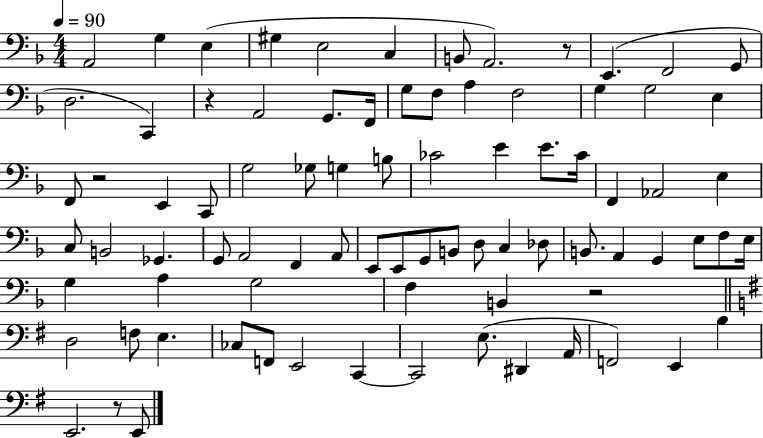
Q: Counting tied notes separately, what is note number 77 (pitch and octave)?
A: E2